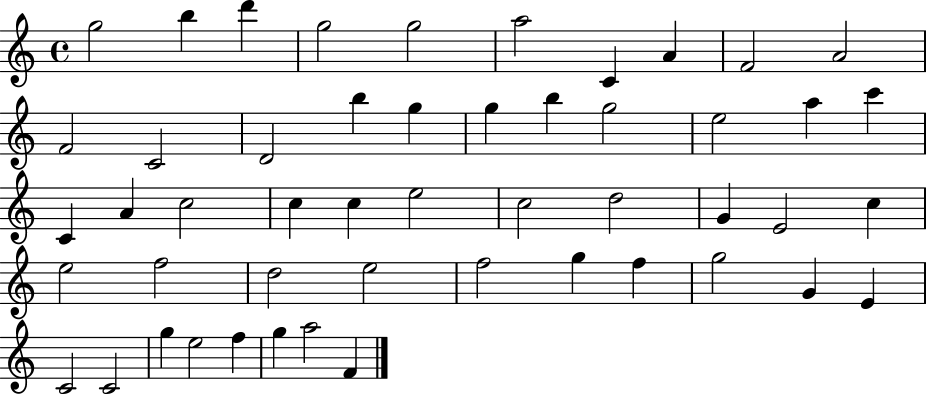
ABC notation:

X:1
T:
M:C
L:1/8
K:C
g4 b2 d'2 | g4 g4 | a4 C2 A2 | F4 A4 |
F4 C4 | D4 b2 g2 | g2 b2 g4 | e4 a2 c'2 |
C2 A2 c4 | c2 c2 e4 | c4 d4 | G2 E4 c2 |
e4 f4 | d4 e4 | f4 g2 f2 | g4 G2 E2 |
C4 C4 | g2 e4 f2 | g2 a4 F2 |]